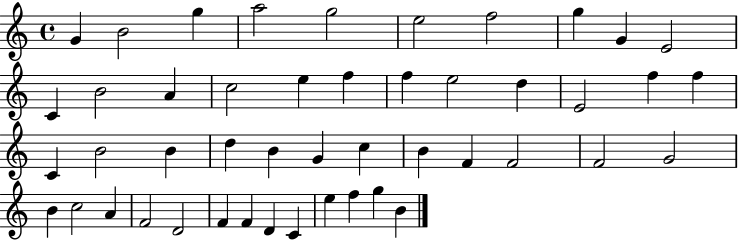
G4/q B4/h G5/q A5/h G5/h E5/h F5/h G5/q G4/q E4/h C4/q B4/h A4/q C5/h E5/q F5/q F5/q E5/h D5/q E4/h F5/q F5/q C4/q B4/h B4/q D5/q B4/q G4/q C5/q B4/q F4/q F4/h F4/h G4/h B4/q C5/h A4/q F4/h D4/h F4/q F4/q D4/q C4/q E5/q F5/q G5/q B4/q